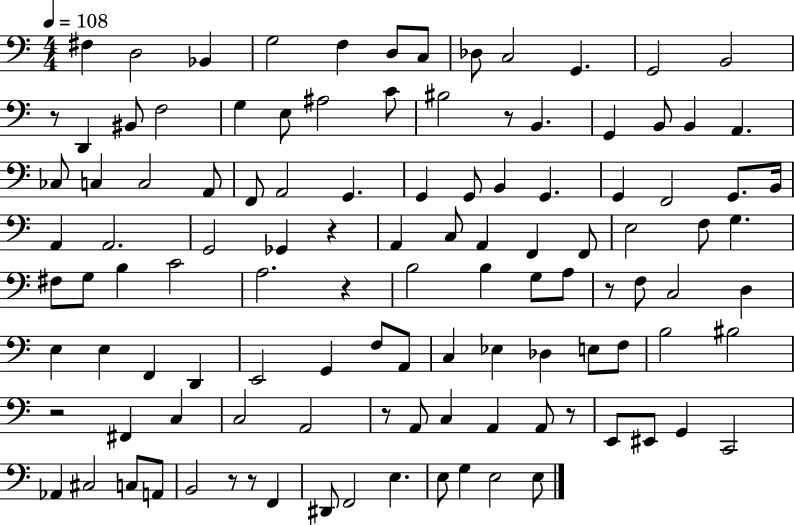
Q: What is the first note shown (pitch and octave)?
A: F#3